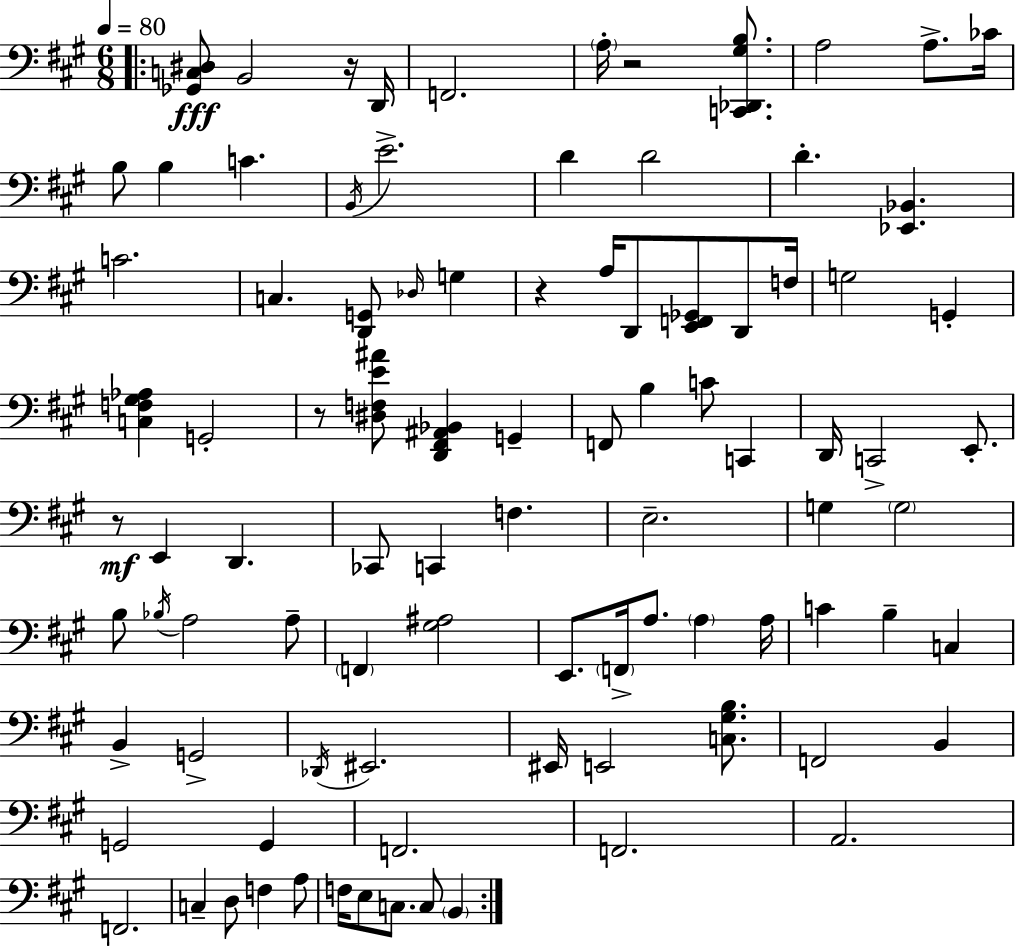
{
  \clef bass
  \numericTimeSignature
  \time 6/8
  \key a \major
  \tempo 4 = 80
  \repeat volta 2 { \bar ".|:" <ges, c dis>8\fff b,2 r16 d,16 | f,2. | \parenthesize a16-. r2 <c, des, gis b>8. | a2 a8.-> ces'16 | \break b8 b4 c'4. | \acciaccatura { b,16 } e'2.-> | d'4 d'2 | d'4.-. <ees, bes,>4. | \break c'2. | c4. <d, g,>8 \grace { des16 } g4 | r4 a16 d,8 <e, f, ges,>8 d,8 f16 | g2 g,4-. | \break <c f gis aes>4 g,2-. | r8 <dis f e' ais'>8 <d, fis, ais, bes,>4 g,4-- | f,8 b4 c'8 c,4 | d,16 c,2-> e,8.-. | \break r8\mf e,4 d,4. | ces,8 c,4 f4. | e2.-- | g4 \parenthesize g2 | \break b8 \acciaccatura { bes16 } a2 a8-- | \parenthesize f,4 <gis ais>2 | e,8. \parenthesize f,16-> a8. \parenthesize a4 a16 | c'4 b4-- c4 | \break b,4-> g,2-> | \acciaccatura { des,16 } eis,2. | eis,16 e,2 <c gis b>8. | f,2 b,4 | \break g,2 g,4 | f,2. | f,2. | a,2. | \break f,2. | c4-- d8 f4 a8 | f16 e8 c8. c8 \parenthesize b,4 | }
}